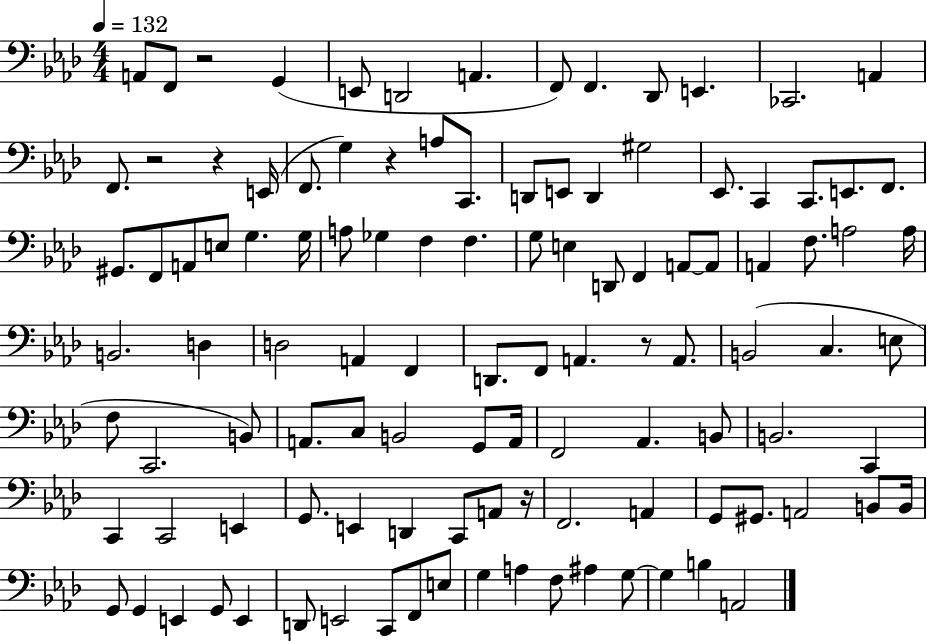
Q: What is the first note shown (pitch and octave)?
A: A2